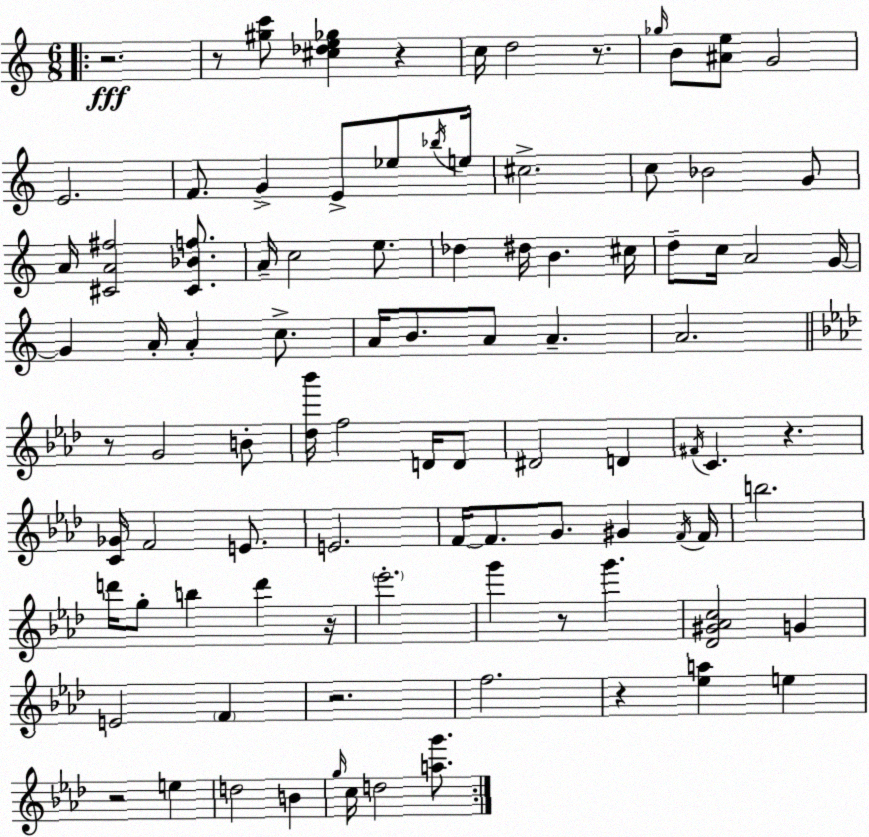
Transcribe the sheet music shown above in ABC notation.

X:1
T:
M:6/8
L:1/8
K:Am
|: !fff!z6 | z [^gc'] [^c_de_g]2 z2 | c/2 d4 z3/2 | {_g/2} B [^Ae] =G4 |
E6 | F3/2 !accent!G2 !accent!E _e {/_b/2} =e/2 | !accent!^c6 | c _B4 G |
A/2 [^CA^f]4 [^C_B=f]3/2 | !tenuto!A/2 c4 e3/2 | _d2 ^d/2 B3 ^c/2 | !tenuto!d c/2 A4 G/2- |
G2 .A/2 .A2 !accent!c3/2 | A/2 B3/2 A !tenuto!A3 | A6 ||
K:Ab
z G4 .=B | [db']/2 f4 =D/2 =D | ^D4 =D2 | {/^F/2} C3 z3 |
[C_G]/2 F4 =E3/2 | =E6 | F/2- F3/2 G3/2 ^G2 {/F/2} F/2 | =b6 |
=d'/2 .g =b2 =d'2 z/2 | .e'6 | g'2 z g'3 | [D^GAc]4 =G2 |
=E4 F2 | z6 | f6 | z2 [e=a]2 =e2 |
z4 =e2 | =d4 =B2 | {g/2} c/2 =d4 [=ag']3/2 :|